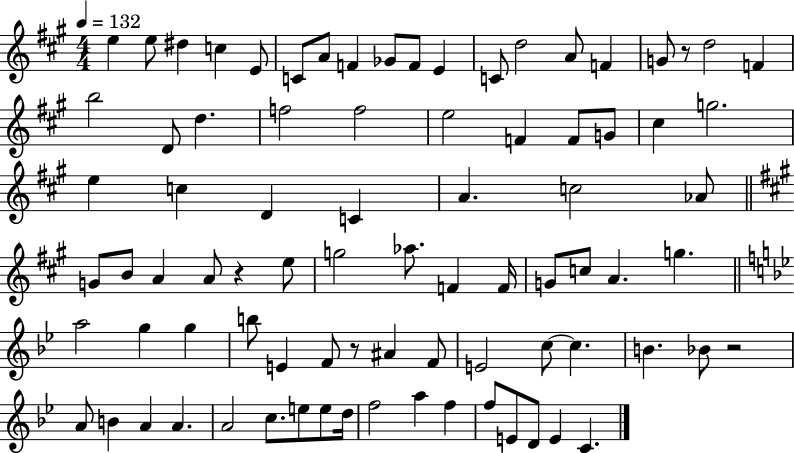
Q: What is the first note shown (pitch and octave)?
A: E5